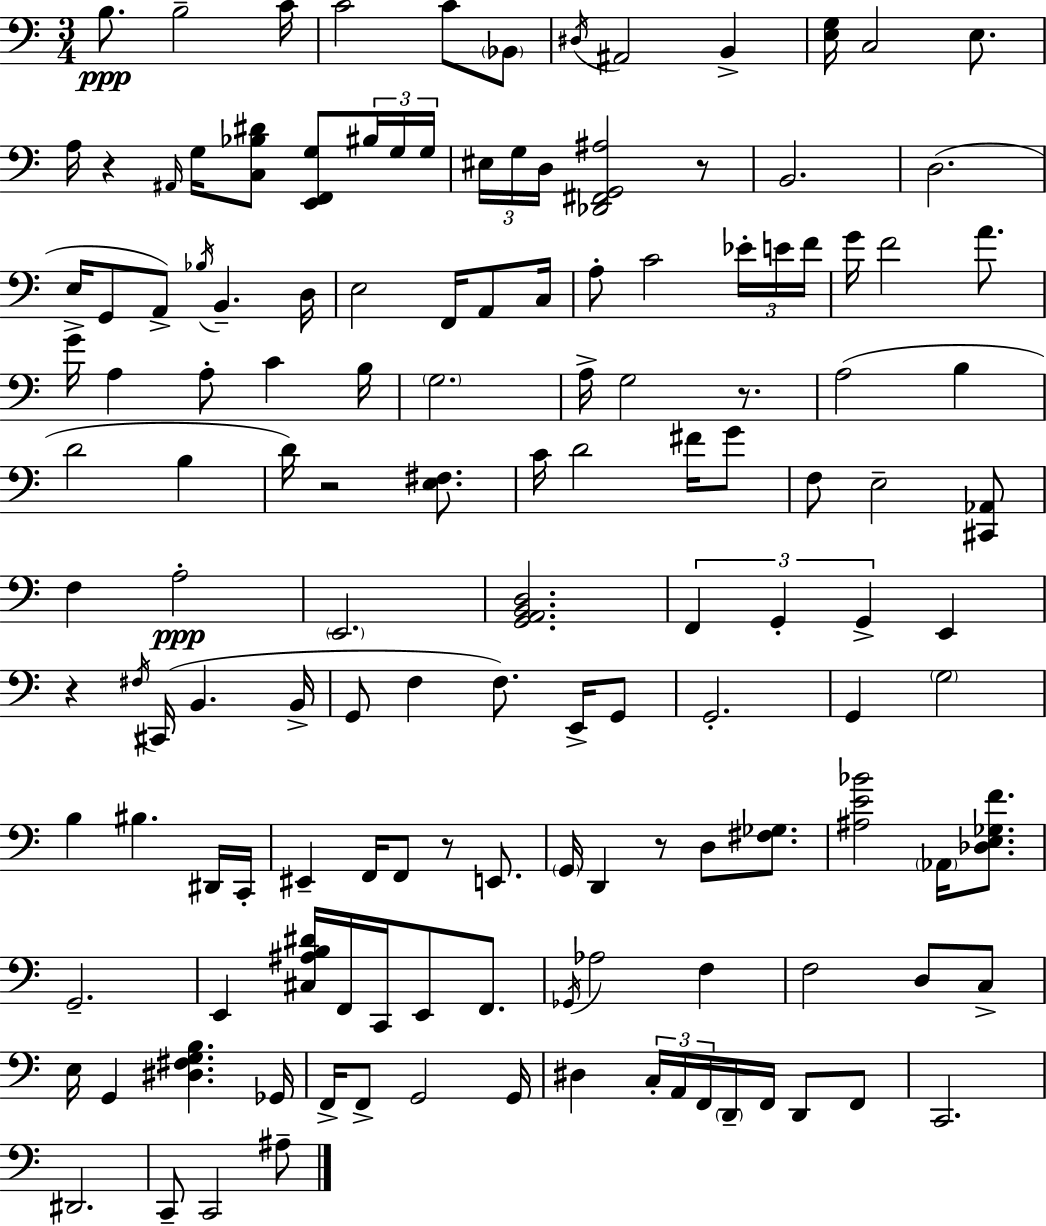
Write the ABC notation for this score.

X:1
T:
M:3/4
L:1/8
K:Am clef=bass
!ppp!B,3/2 !tenuto!B,4 C/2 | C4 C _B,, | {/^D,/2} ^A,,4 !accent!B,,2 | [E,G,]/2 C,4 E,3/2 |
A,/2 z2 {^A,,/2} G,/2 [C,_B,^D] [E,,F,,G,] (3^B,/2 G,/2 G,/2 | (3^E,/2 G,/2 D,/2 [_D,,^F,,G,,^A,]4 z | B,,6 | (D,6 |
!accent!E,/2 G,, !accent!A,,) {/_B,/2} !tenuto!=B,,3 D,/2 | E,4 F,,/2 A,, C,/2 | .A, C4 (3._E/2 =E/2 F/2 | G/2 F4 A3/2 |
G/2 A,2 .A, C2 B,/2 | G,6 | !accent!A,/2 G,4 z3/2 | (A,4 B,2 |
D4 B,2 | D/2) z4 [E,^F,]3/2 | C/2 D4 ^F/2 G | F, !tenuto!E,4 [^C,,_A,,] |
F,2 !ppp!.A,4 | E,,6 | [G,,A,,B,,D,]6 | (3F,,2 .G,,2 !accent!G,,2 E,,2 |
z2 {/^F,/2} (^C,,/2 B,,3 !accent!B,,/2 | G,, F,2 F,3/2) !accent!E,,/2 G,, | .G,,6 | G,,2 G,4 |
B,2 ^B,3 ^D,,/2 .C,,/2 | !tenuto!^E,,2 F,,/2 F,, z =E,,3/2 | G,,/2 D,,2 z D, [^F,_G,]3/2 | [^A,E_B]4 _A,,/2 [_D,E,_G,F]3/2 |
!tenuto!G,,6 | E,,2 [^C,^A,B,^D]/2 F,,/2 =C,,/2 E,, F,,3/2 | {/_G,,/2} _A,4 F,2 | F,4 D, !accent!C, |
E,/2 G,,2 [^D,^F,G,B,]3 _G,,/2 | !accent!F,,/2 !accent!F,, G,,4 G,,/2 | ^D,2 (3.C,/2 A,,/2 F,,/2 !tenuto!=D,,/2 F,,/2 =D,, F,, | C,,6 |
^D,,6 | !tenuto!C,, C,,4 !tenuto!^A, |]